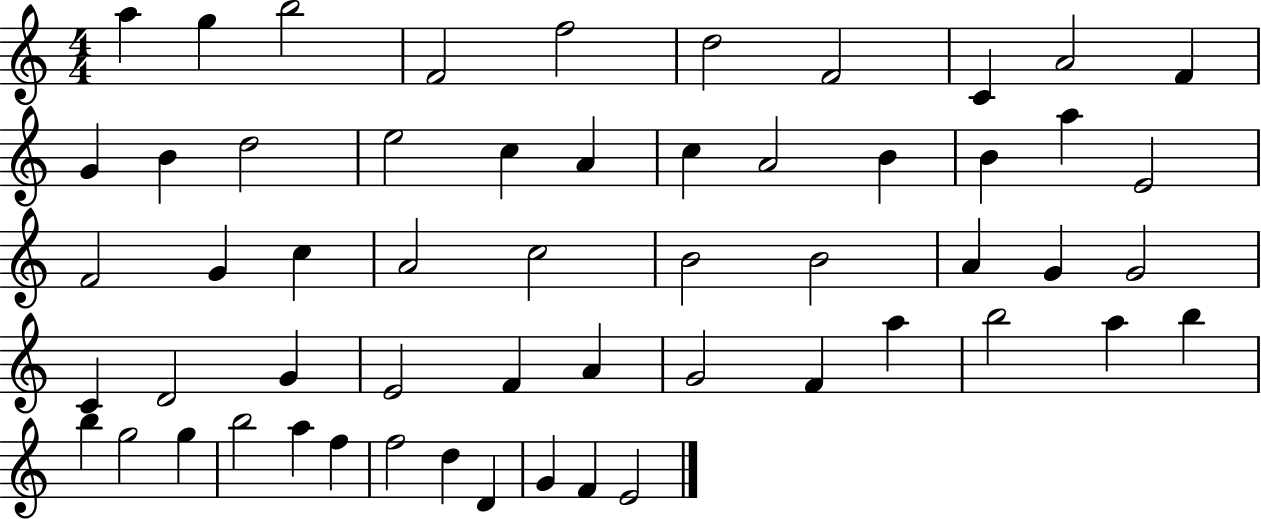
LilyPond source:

{
  \clef treble
  \numericTimeSignature
  \time 4/4
  \key c \major
  a''4 g''4 b''2 | f'2 f''2 | d''2 f'2 | c'4 a'2 f'4 | \break g'4 b'4 d''2 | e''2 c''4 a'4 | c''4 a'2 b'4 | b'4 a''4 e'2 | \break f'2 g'4 c''4 | a'2 c''2 | b'2 b'2 | a'4 g'4 g'2 | \break c'4 d'2 g'4 | e'2 f'4 a'4 | g'2 f'4 a''4 | b''2 a''4 b''4 | \break b''4 g''2 g''4 | b''2 a''4 f''4 | f''2 d''4 d'4 | g'4 f'4 e'2 | \break \bar "|."
}